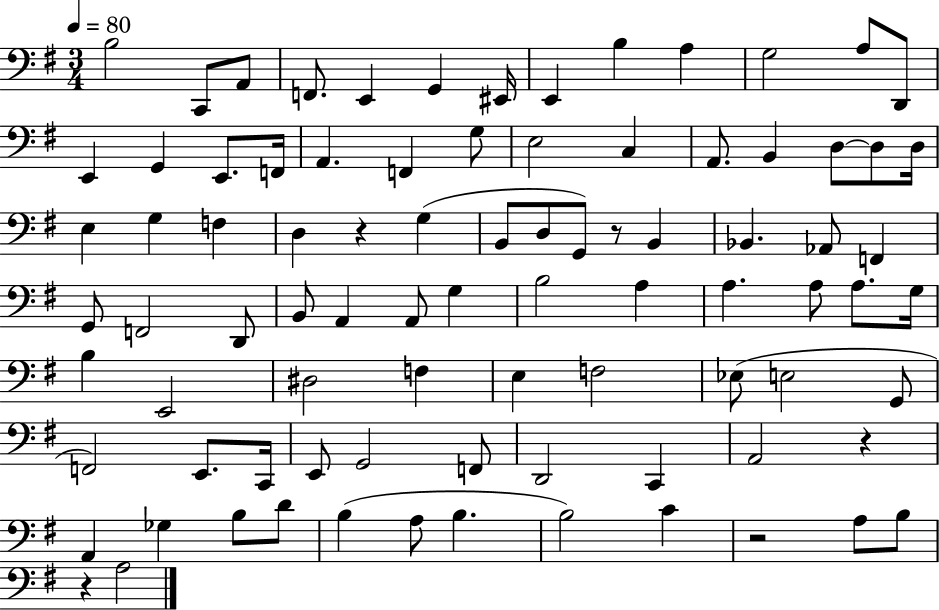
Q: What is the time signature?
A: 3/4